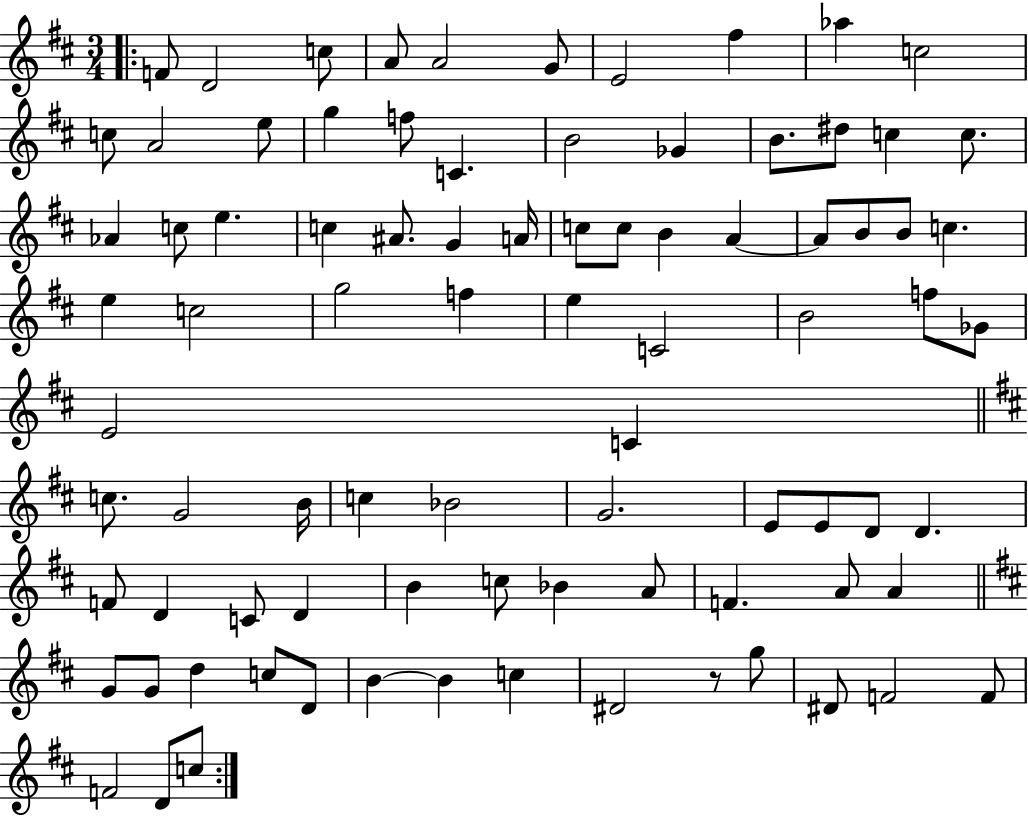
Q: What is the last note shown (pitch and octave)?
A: C5